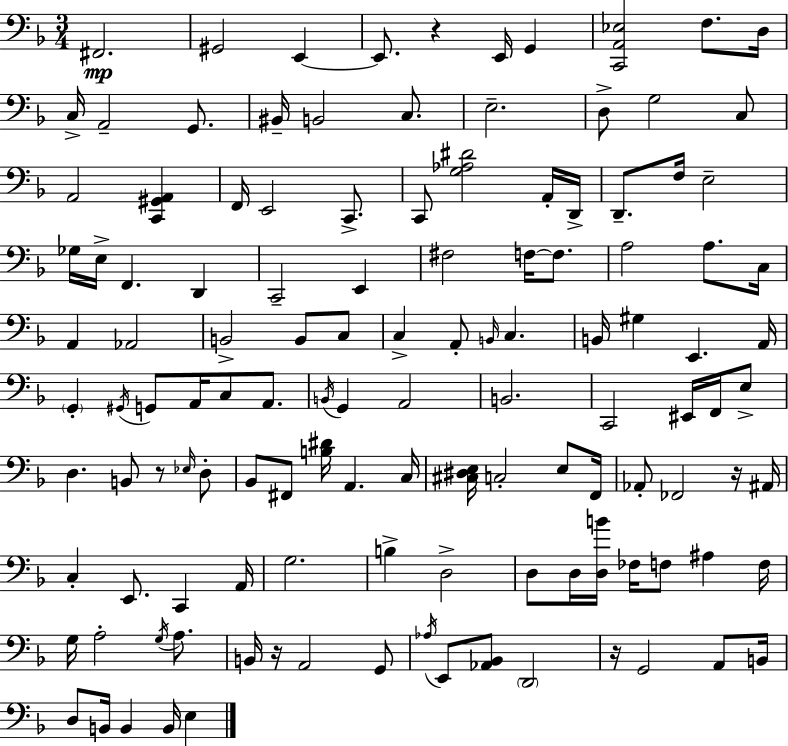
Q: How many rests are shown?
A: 5